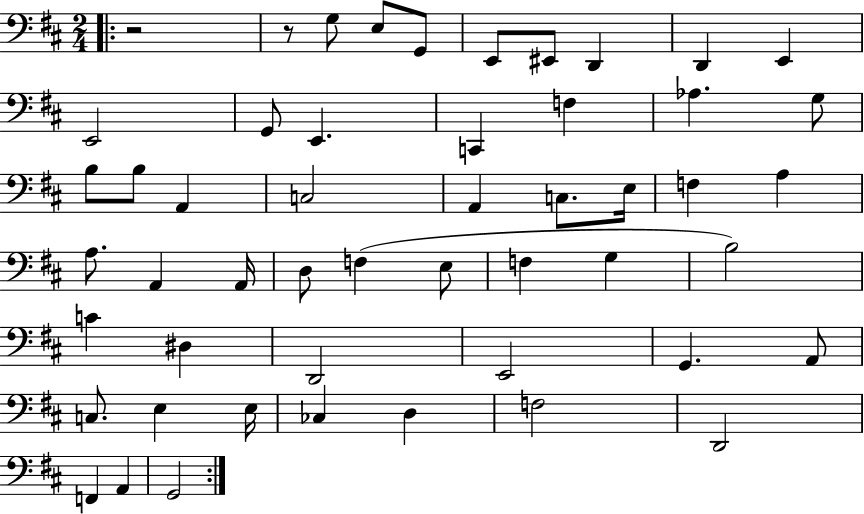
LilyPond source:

{
  \clef bass
  \numericTimeSignature
  \time 2/4
  \key d \major
  \repeat volta 2 { \bar ".|:" r2 | r8 g8 e8 g,8 | e,8 eis,8 d,4 | d,4 e,4 | \break e,2 | g,8 e,4. | c,4 f4 | aes4. g8 | \break b8 b8 a,4 | c2 | a,4 c8. e16 | f4 a4 | \break a8. a,4 a,16 | d8 f4( e8 | f4 g4 | b2) | \break c'4 dis4 | d,2 | e,2 | g,4. a,8 | \break c8. e4 e16 | ces4 d4 | f2 | d,2 | \break f,4 a,4 | g,2 | }
}